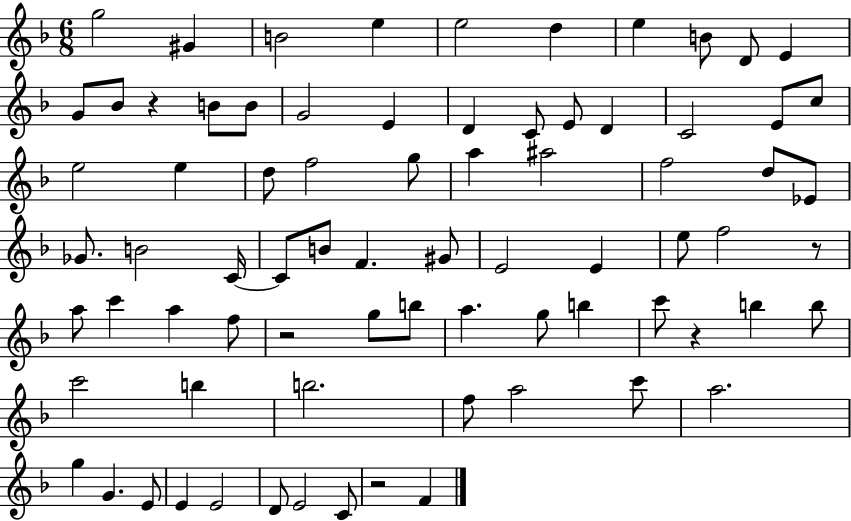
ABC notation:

X:1
T:
M:6/8
L:1/8
K:F
g4 ^G2 | =B4 e2 | e4 d2 | e2 =B D E2 |
G B z2 =B =B | G4 E2 | D2 C E D2 | C4 E c |
e4 e2 | d f4 g | a2 ^a4 | f4 d _E |
_G3/2 =B4 C/2- | C =B F3 ^G | E4 E2 | e f4 z |
a c'2 a2 f | z4 g =b | a3 g =b2 | c' z2 =b2 =b |
c'4 =b2 | =b6 | f a4 c' | a6 |
g2 G3 E | E2 E4 | D E4 C | z4 F2 |]